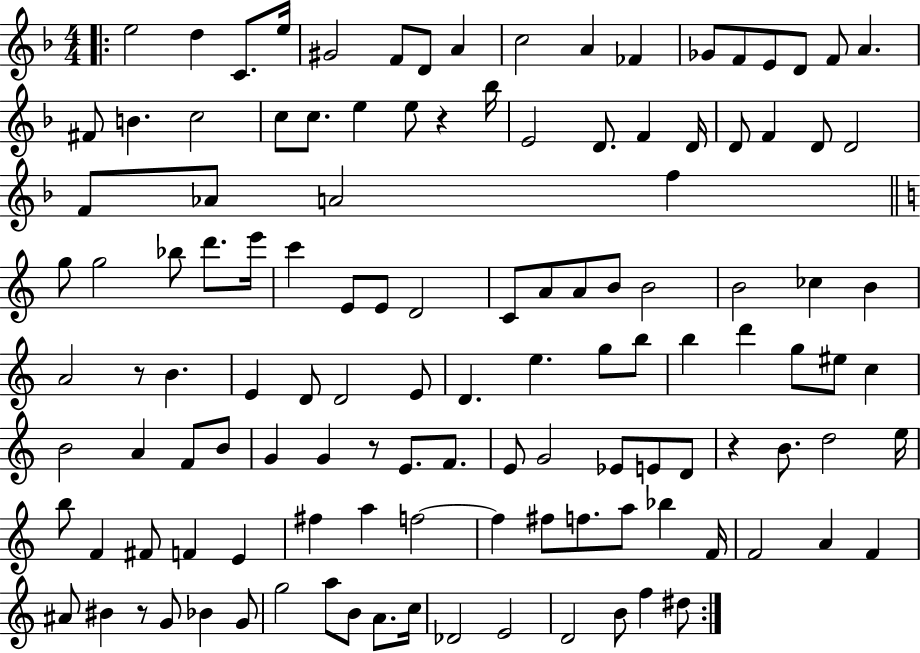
X:1
T:
M:4/4
L:1/8
K:F
|: e4 d2 C3/2 e/2 | ^G4 F D A2 | c4 A2 _F2 | _G F E D F A3 |
^F =B3 c4 | c c3/2 e2 e z2 b/2 | E4 D3/2 F2 D/2 | D F2 D D4 |
F _A =A4 f2 ||
K:C
g g4 _b d'3/2 e'/2 | c'2 E E D4 | C A A B B4 | B4 _c2 B2 |
A4 z B3 | E2 D D4 E | D3 e3 g b | b2 d'2 g ^e c2 |
B4 A2 F B | G2 G2 z E3/2 F3/2 | E G4 _E =E D | z2 B3/2 d4 e/2 |
b F2 ^F =F2 E2 | ^f2 a2 =f4- | f2 ^f =f3/2 a _b2 =F/2 | F4 A2 F2 |
^A ^B2 z G _B2 G | g4 a B A3/2 c/2 | _D4 E4 | D4 B f2 ^d :|